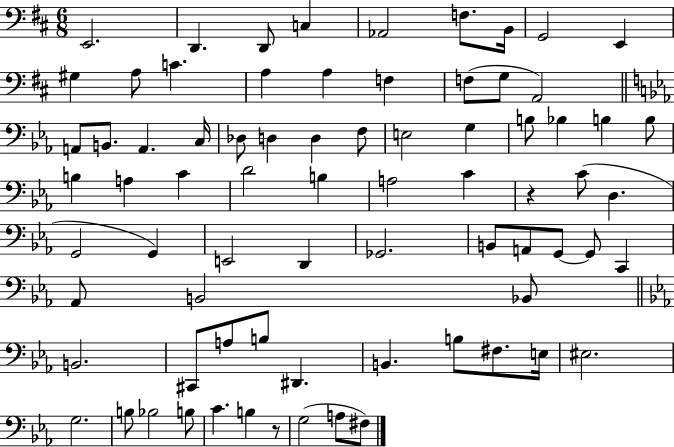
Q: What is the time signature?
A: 6/8